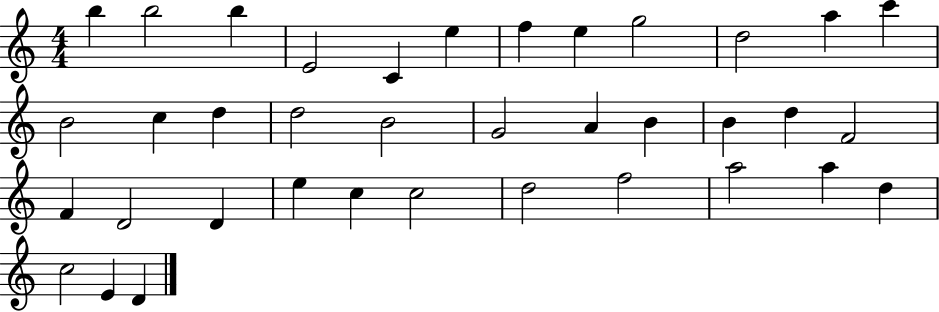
B5/q B5/h B5/q E4/h C4/q E5/q F5/q E5/q G5/h D5/h A5/q C6/q B4/h C5/q D5/q D5/h B4/h G4/h A4/q B4/q B4/q D5/q F4/h F4/q D4/h D4/q E5/q C5/q C5/h D5/h F5/h A5/h A5/q D5/q C5/h E4/q D4/q